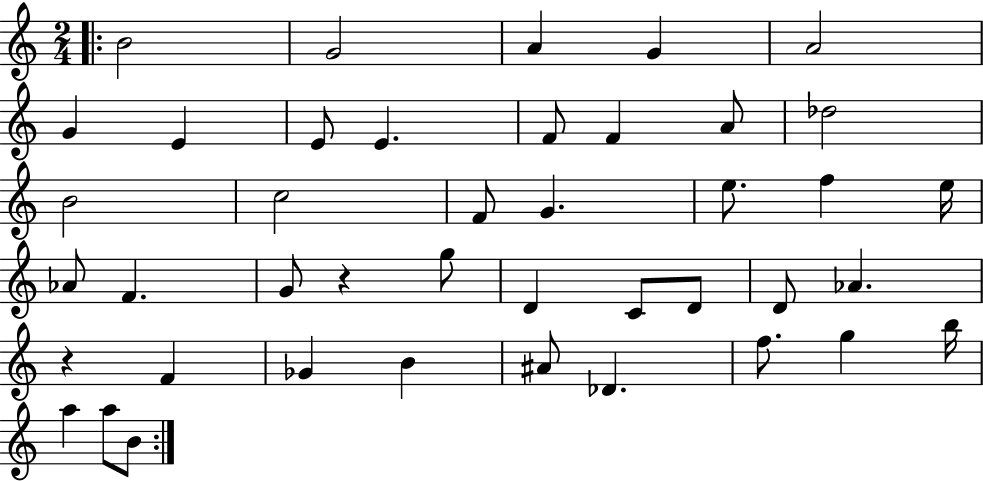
{
  \clef treble
  \numericTimeSignature
  \time 2/4
  \key c \major
  \repeat volta 2 { \bar ".|:" b'2 | g'2 | a'4 g'4 | a'2 | \break g'4 e'4 | e'8 e'4. | f'8 f'4 a'8 | des''2 | \break b'2 | c''2 | f'8 g'4. | e''8. f''4 e''16 | \break aes'8 f'4. | g'8 r4 g''8 | d'4 c'8 d'8 | d'8 aes'4. | \break r4 f'4 | ges'4 b'4 | ais'8 des'4. | f''8. g''4 b''16 | \break a''4 a''8 b'8 | }
}